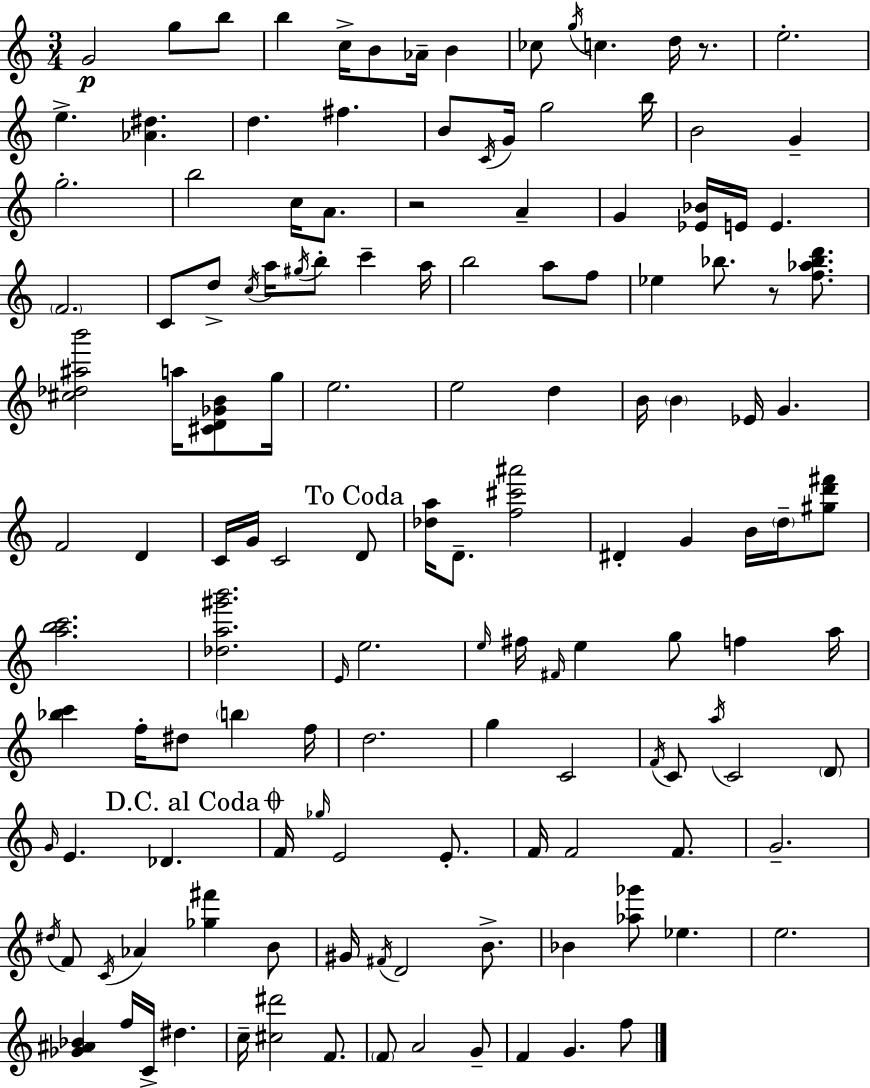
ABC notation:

X:1
T:
M:3/4
L:1/8
K:Am
!p!G4 g b | b2 !accent!c/2 B !tenuto!_A/2 B2 | _c {/g/2} =c3 d/2 z3/2 | .e6 |
!accent!e3 [_A^d]3 | d3 ^f3 | B {/C/2} G/2 g4 b/2 | B4 !tenuto!G2 |
.g6 | b4 c/2 A3/2 | z4 !tenuto!A2 | G2 [_E_B]/2 =E/2 =E3 |
F6 | C !accent!d {/c/2} a/2 {/^g/2} .b !tenuto!c'2 a/2 | b4 a f | _e2 _b3/2 z [f_a_bd']3/2 |
[^c_d^ab']4 =a/2 [^C=D_GB] =g/2 | e6 | e4 d2 | B/2 B2 _E/2 G3 |
F4 D2 | C/2 G/2 C4 D "^To Coda"| [_da]/2 !tenuto!=D3/2 [f^c'^a']4 | .^D2 G2 B/2 !tenuto!=d/2 [^g=d'^f'] |
[abc']6 | [_da^g'b']6 | {E/2} e6 | {e/2} ^f/2 {^F/2} e2 g =f2 a/2 |
[_bc']2 .f/2 ^d =b2 f/2 | d6 | g2 C4 | {/F/2} C {/a/2} C4 D |
{G/2} E3 _D3 "^D.C. al Coda"| !coda!F/2 {_g/2} E4 .E3/2 | F/2 F4 F3/2 | !tenuto!G6 |
{/^d/2} F {/C/2} _A2 [_g^f']2 B | ^G/2 {/^F/2} D4 !accent!B3/2 | _B2 [_a_g'] _e3 | e6 |
[_G^A_B]2 f/2 !accent!C/2 ^d3 | !tenuto!c/2 [^c^d']4 F3/2 | F A4 !tenuto!G | F2 G3 f |]